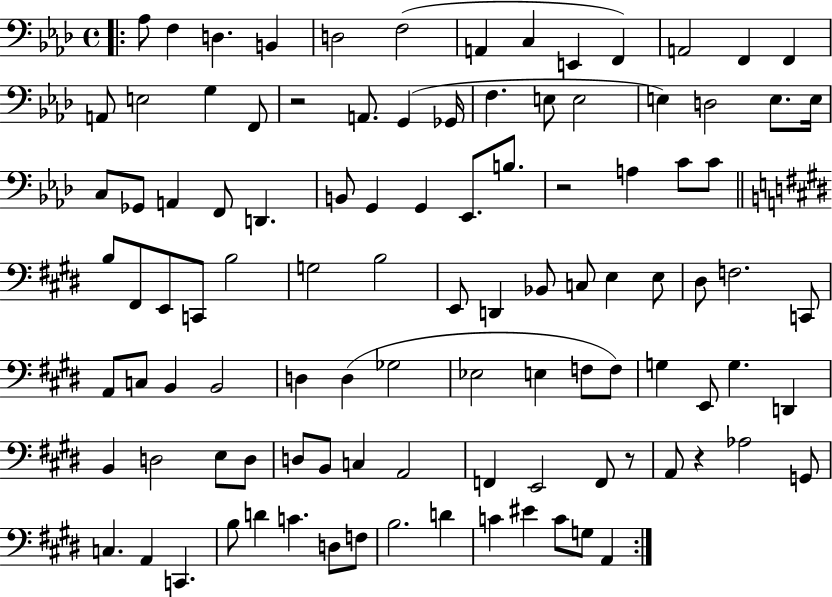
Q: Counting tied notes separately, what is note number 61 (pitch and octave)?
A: D3